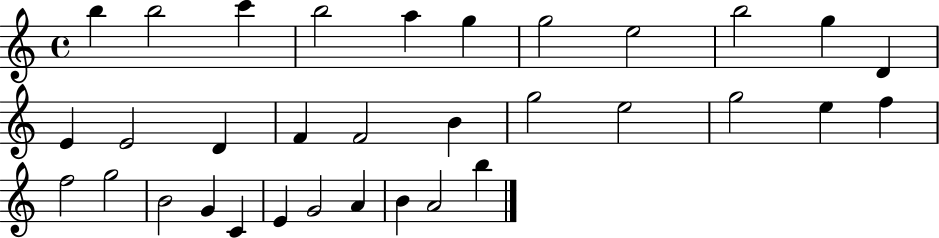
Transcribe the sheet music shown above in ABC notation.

X:1
T:
M:C
L:1/8
K:C
b2 b4 c'2 | b4 a2 g2 | g4 e4 | b4 g2 D2 |
E2 E4 D2 | F2 F4 B2 | g4 e4 | g4 e2 f2 |
f4 g4 | B4 G2 C2 | E2 G4 A2 | B2 A4 b2 |]